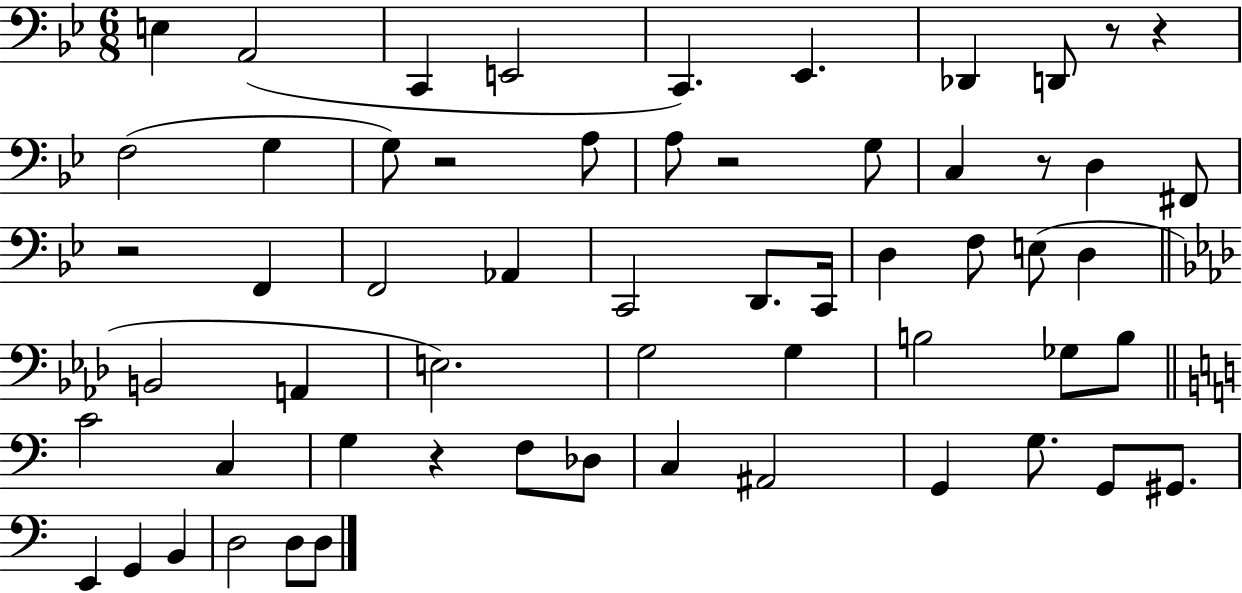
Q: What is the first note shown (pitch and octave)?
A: E3